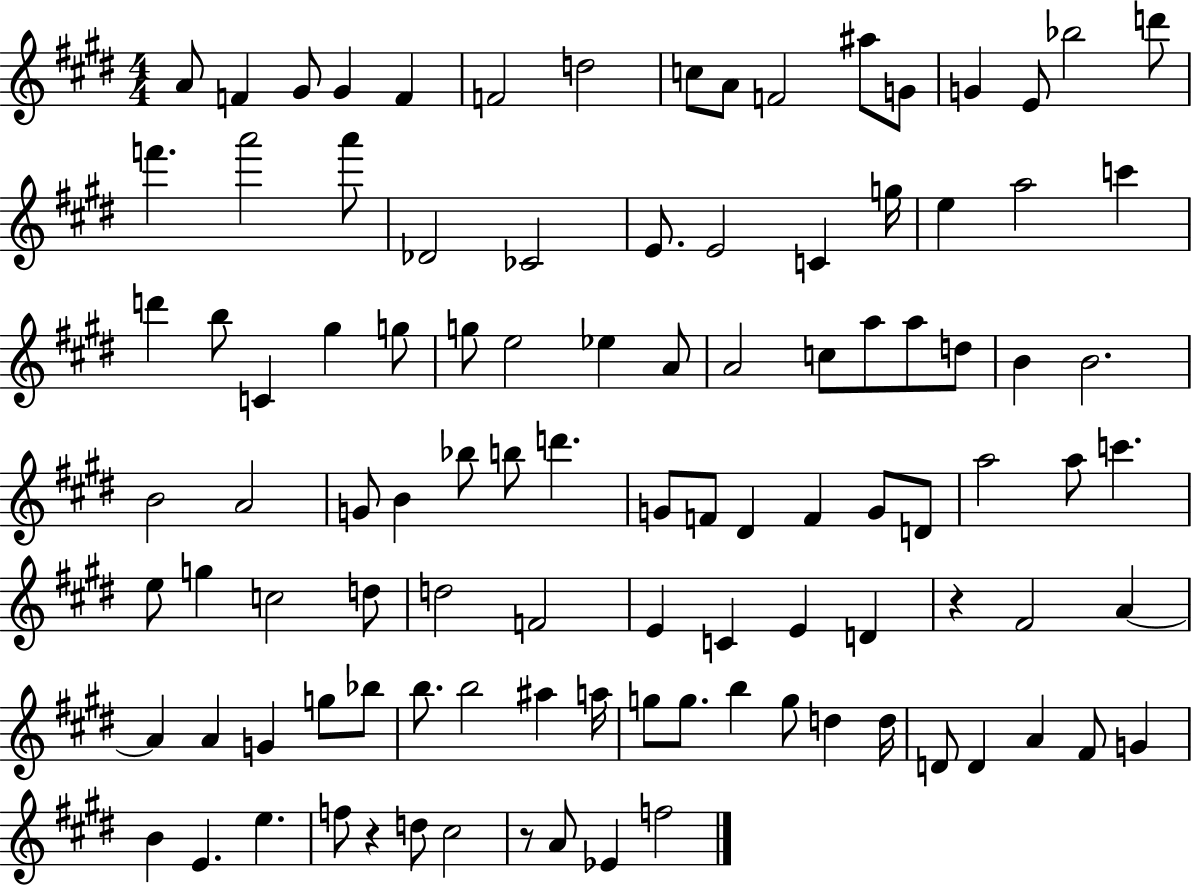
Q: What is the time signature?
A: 4/4